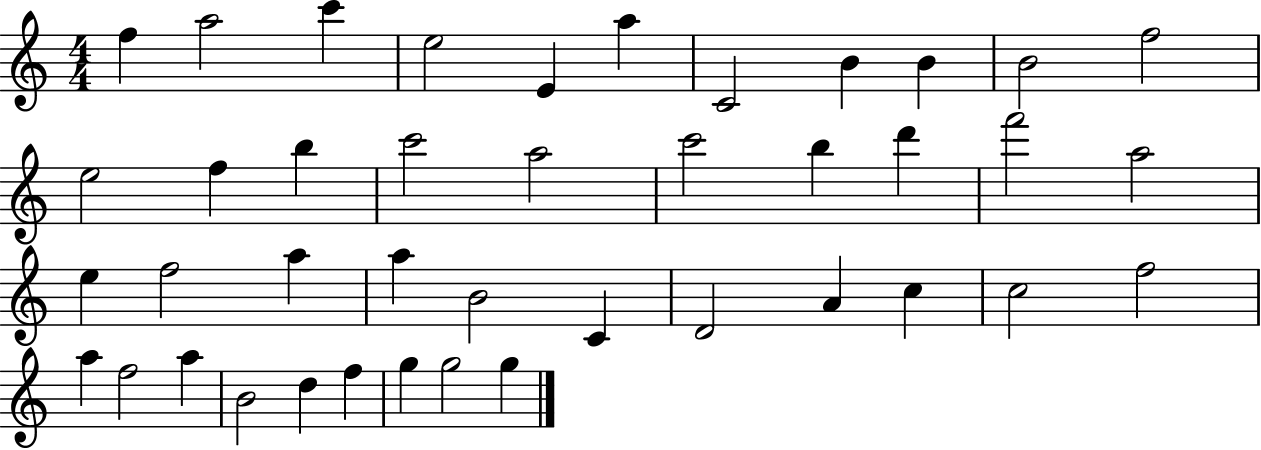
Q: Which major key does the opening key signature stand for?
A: C major